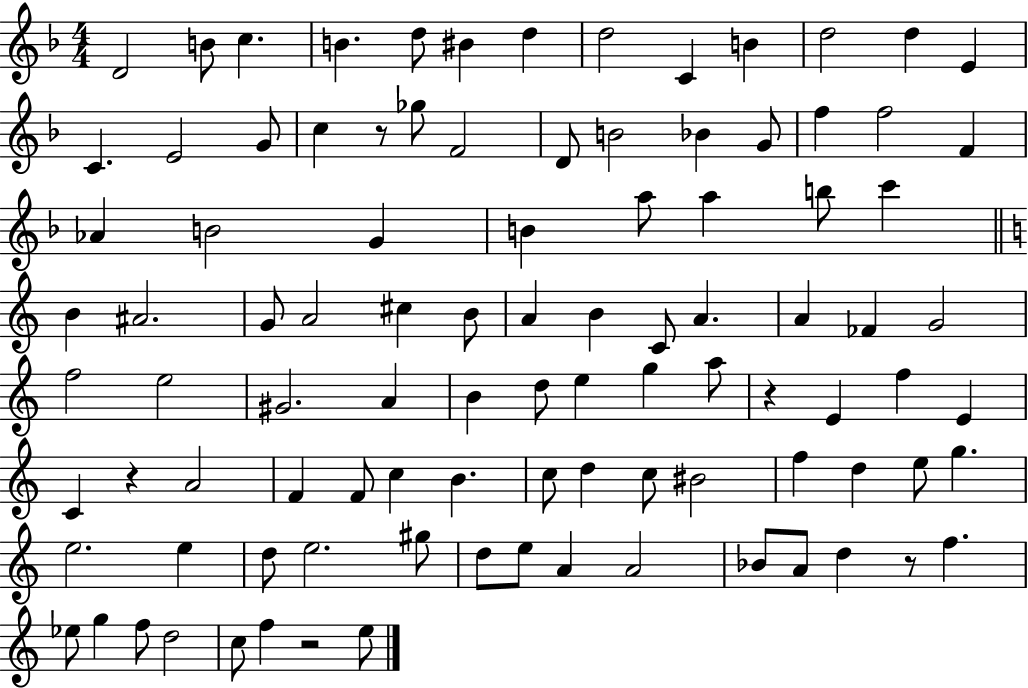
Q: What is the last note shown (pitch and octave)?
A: E5